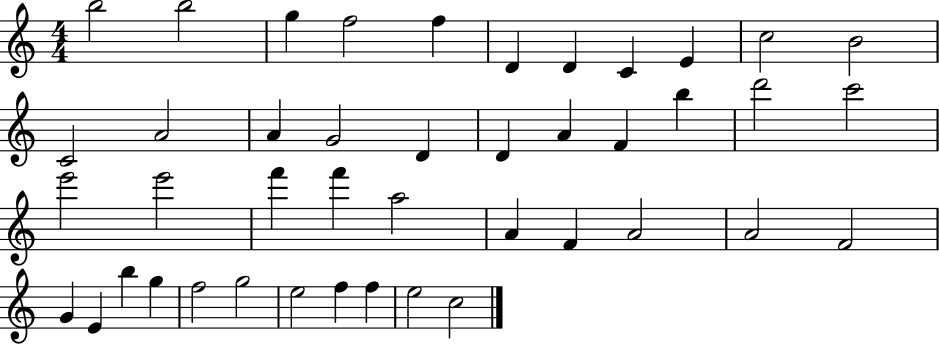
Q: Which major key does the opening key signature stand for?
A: C major